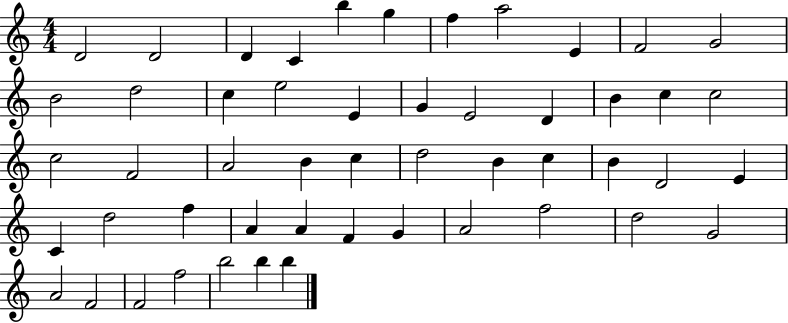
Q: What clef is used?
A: treble